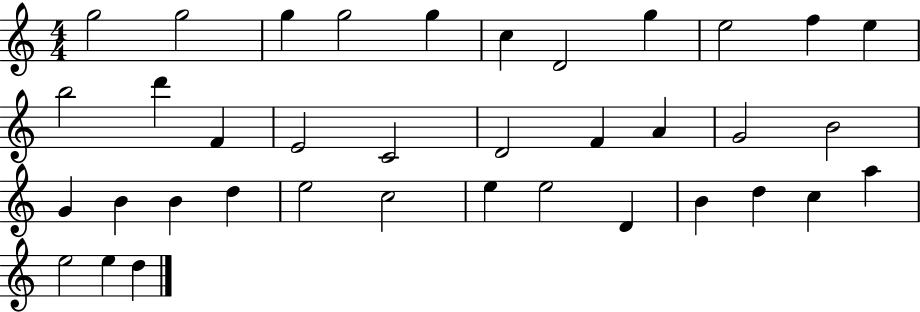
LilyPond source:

{
  \clef treble
  \numericTimeSignature
  \time 4/4
  \key c \major
  g''2 g''2 | g''4 g''2 g''4 | c''4 d'2 g''4 | e''2 f''4 e''4 | \break b''2 d'''4 f'4 | e'2 c'2 | d'2 f'4 a'4 | g'2 b'2 | \break g'4 b'4 b'4 d''4 | e''2 c''2 | e''4 e''2 d'4 | b'4 d''4 c''4 a''4 | \break e''2 e''4 d''4 | \bar "|."
}